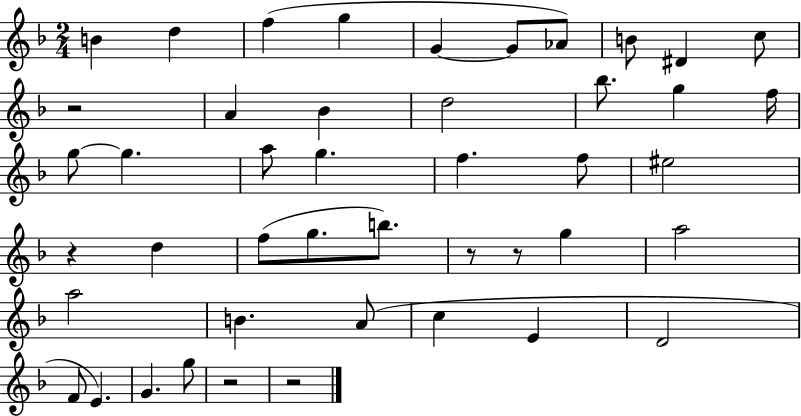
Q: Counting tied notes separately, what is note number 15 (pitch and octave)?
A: G5